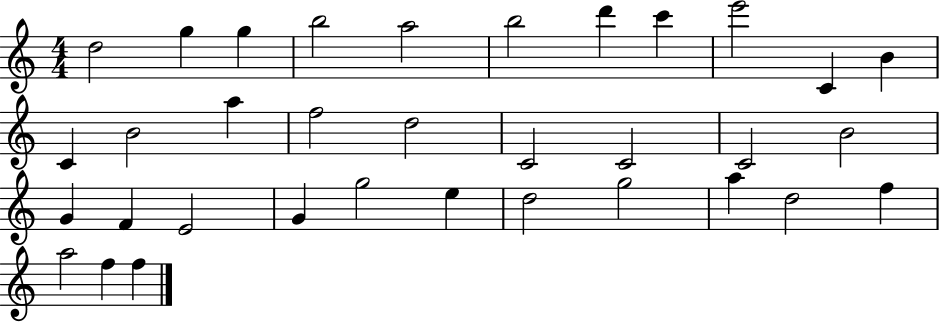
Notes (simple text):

D5/h G5/q G5/q B5/h A5/h B5/h D6/q C6/q E6/h C4/q B4/q C4/q B4/h A5/q F5/h D5/h C4/h C4/h C4/h B4/h G4/q F4/q E4/h G4/q G5/h E5/q D5/h G5/h A5/q D5/h F5/q A5/h F5/q F5/q